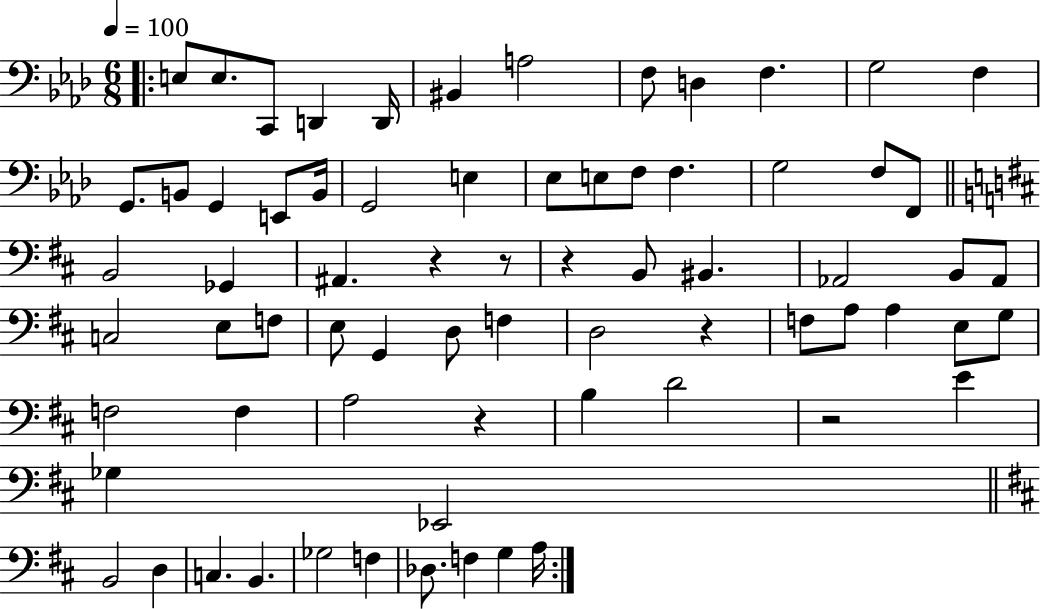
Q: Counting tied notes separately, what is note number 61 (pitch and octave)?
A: F3